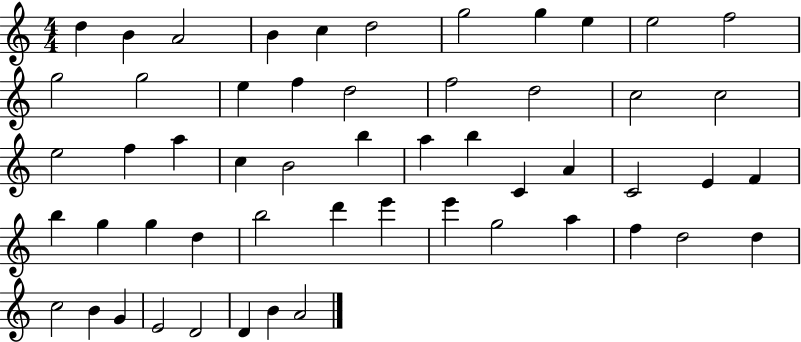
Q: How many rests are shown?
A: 0